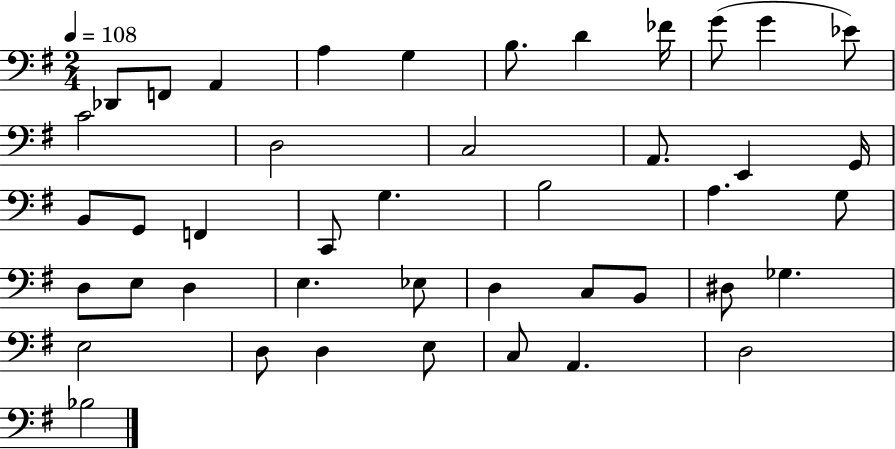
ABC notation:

X:1
T:
M:2/4
L:1/8
Q:1/4=108
K:G clef=bass
_D,, =F,, A,,2 | A,2 G,2 | B,3/2 D2 _F/2 | (G G2 _E) |
C4 | D,4 | C,4 | A,,3/2 E,,2 G,,/2 |
B,, G,, =F,,2 | C,, G,3 | B,4 | A,3 G, |
D, E, D,2 | E,3 _E, | D,2 C, B,, | ^D, _G,3 |
E,4 | D, D,2 E, | C, A,,3 | D,4 |
_B,4 |]